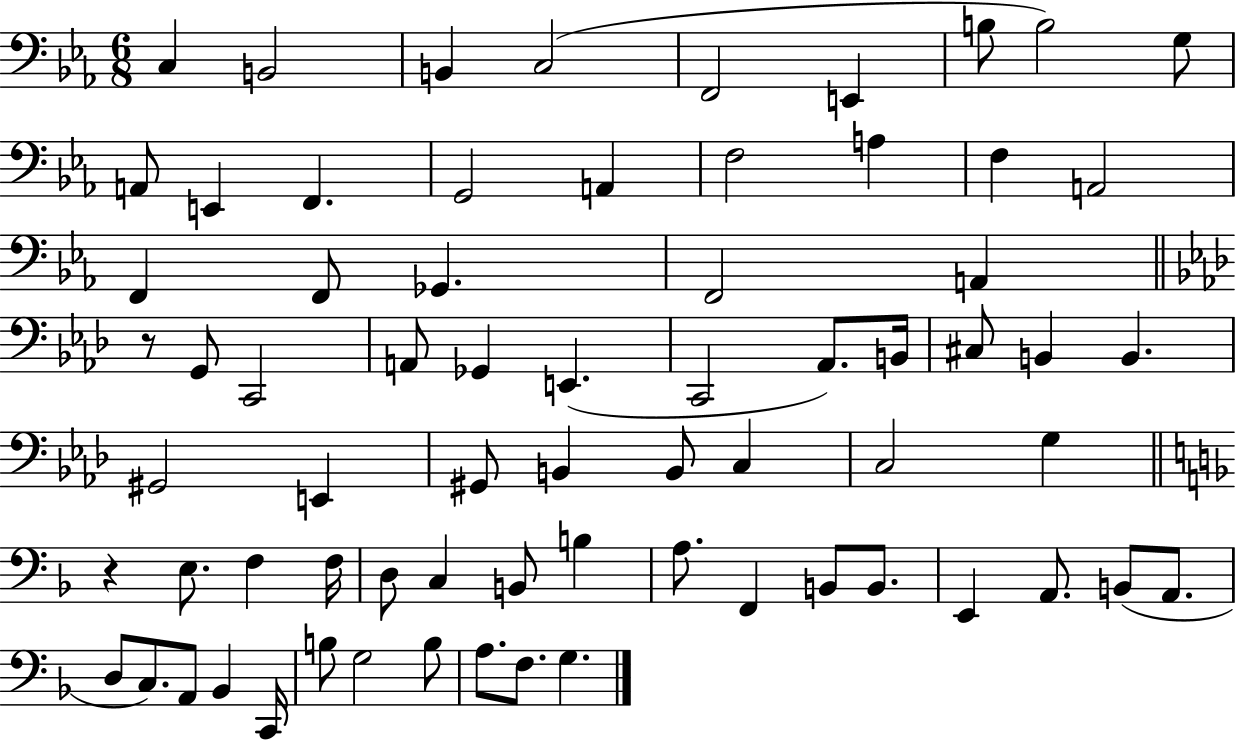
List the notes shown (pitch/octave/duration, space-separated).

C3/q B2/h B2/q C3/h F2/h E2/q B3/e B3/h G3/e A2/e E2/q F2/q. G2/h A2/q F3/h A3/q F3/q A2/h F2/q F2/e Gb2/q. F2/h A2/q R/e G2/e C2/h A2/e Gb2/q E2/q. C2/h Ab2/e. B2/s C#3/e B2/q B2/q. G#2/h E2/q G#2/e B2/q B2/e C3/q C3/h G3/q R/q E3/e. F3/q F3/s D3/e C3/q B2/e B3/q A3/e. F2/q B2/e B2/e. E2/q A2/e. B2/e A2/e. D3/e C3/e. A2/e Bb2/q C2/s B3/e G3/h B3/e A3/e. F3/e. G3/q.